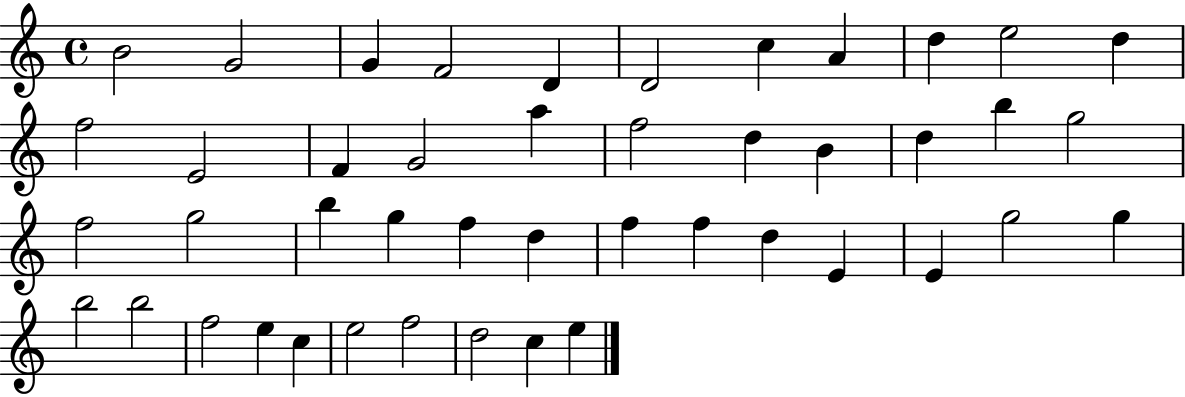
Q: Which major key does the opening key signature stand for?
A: C major